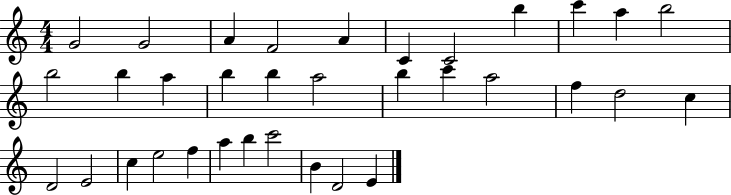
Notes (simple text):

G4/h G4/h A4/q F4/h A4/q C4/q C4/h B5/q C6/q A5/q B5/h B5/h B5/q A5/q B5/q B5/q A5/h B5/q C6/q A5/h F5/q D5/h C5/q D4/h E4/h C5/q E5/h F5/q A5/q B5/q C6/h B4/q D4/h E4/q